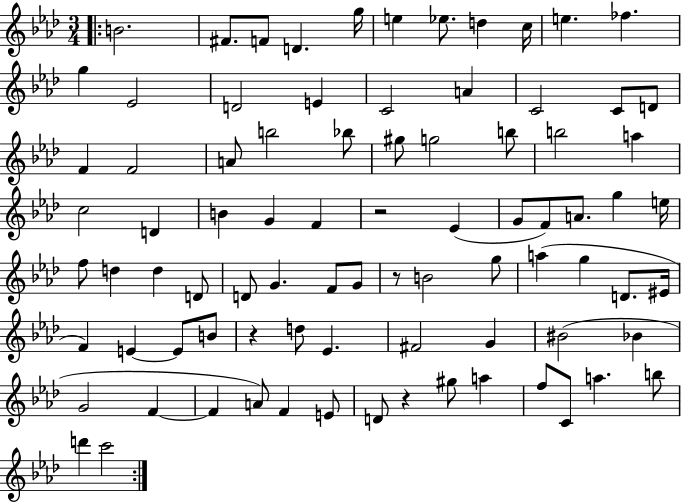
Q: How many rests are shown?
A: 4